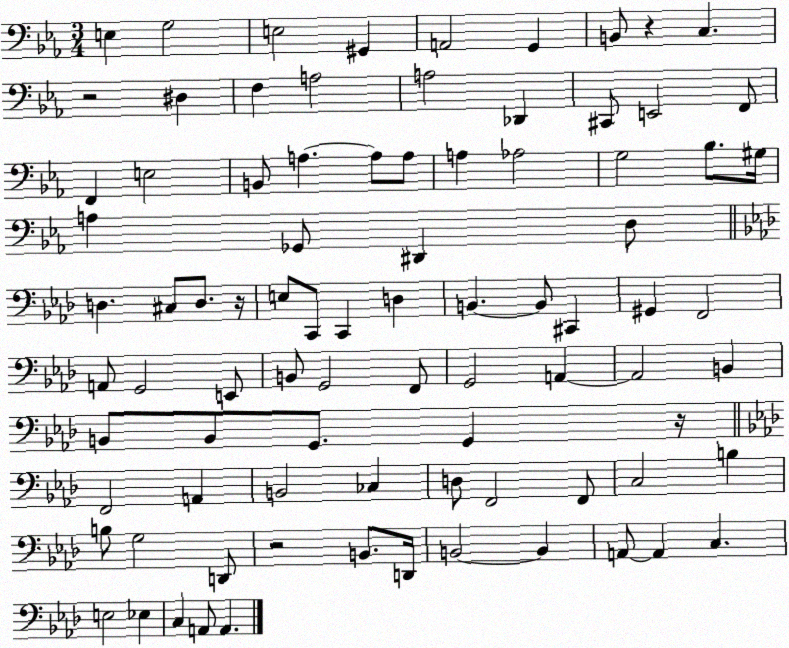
X:1
T:
M:3/4
L:1/8
K:Eb clef=bass
=E,2 G,4 | =E,4 ^G,,2 | =A,,4 G,,2 | =B,, z2 C,3 |
z4 ^D,2 | F,2 =A,4 | =A,4 _D,,2 | ^C,, =E,,4 F,, |
F,,2 =E,4 | =B,, =A,3- =A, =A, | =A,2 _A,4 | G,4 B,3/2 ^G,/2 |
=A,2 _G,, ^D,,2 =D, ||
K:Fm clef=bass
=D,3 ^C, =D,3/2 z/2 | =E, C,, C,,2 =D,2 | =B,,3- =B,, ^C,,2 | ^G,,2 F,,4 |
=A,, G,,4 =E,, | =B,, G,,4 F,, | G,,4 =A,,2- | =A,,4 =B,,2 |
=B,, =B,, G,,3/2 G,,2 z/2 ||
K:Fm clef=bass
F,,4 =A,,2 | =B,,4 _C,2 | =D, F,,4 F,, | C,4 =B,2 |
=B, G,4 =D,, | z4 =B,,3/2 =D,,/2 | =B,,4- =B,,2 | =A,,- =A,,2 C,3 |
=E,4 _E,2 | C,2 =A,, =A,,3 |]